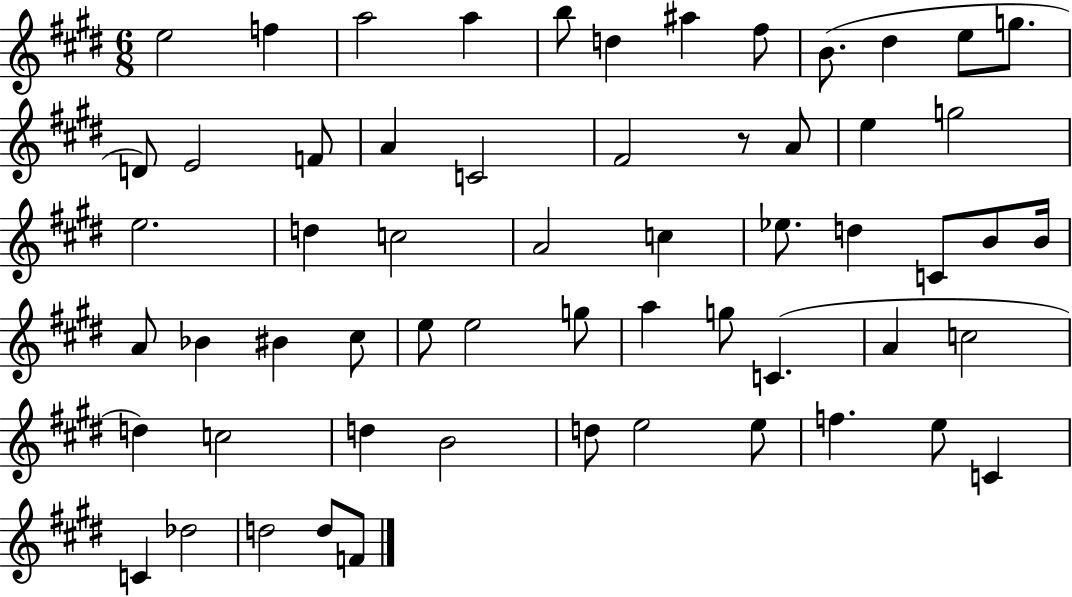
{
  \clef treble
  \numericTimeSignature
  \time 6/8
  \key e \major
  e''2 f''4 | a''2 a''4 | b''8 d''4 ais''4 fis''8 | b'8.( dis''4 e''8 g''8. | \break d'8) e'2 f'8 | a'4 c'2 | fis'2 r8 a'8 | e''4 g''2 | \break e''2. | d''4 c''2 | a'2 c''4 | ees''8. d''4 c'8 b'8 b'16 | \break a'8 bes'4 bis'4 cis''8 | e''8 e''2 g''8 | a''4 g''8 c'4.( | a'4 c''2 | \break d''4) c''2 | d''4 b'2 | d''8 e''2 e''8 | f''4. e''8 c'4 | \break c'4 des''2 | d''2 d''8 f'8 | \bar "|."
}